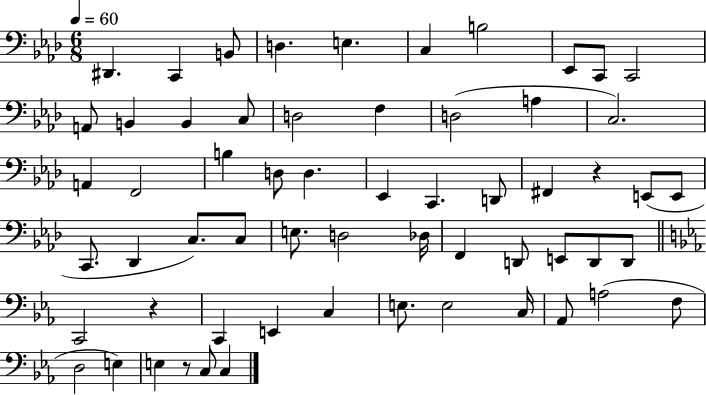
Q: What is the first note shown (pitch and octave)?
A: D#2